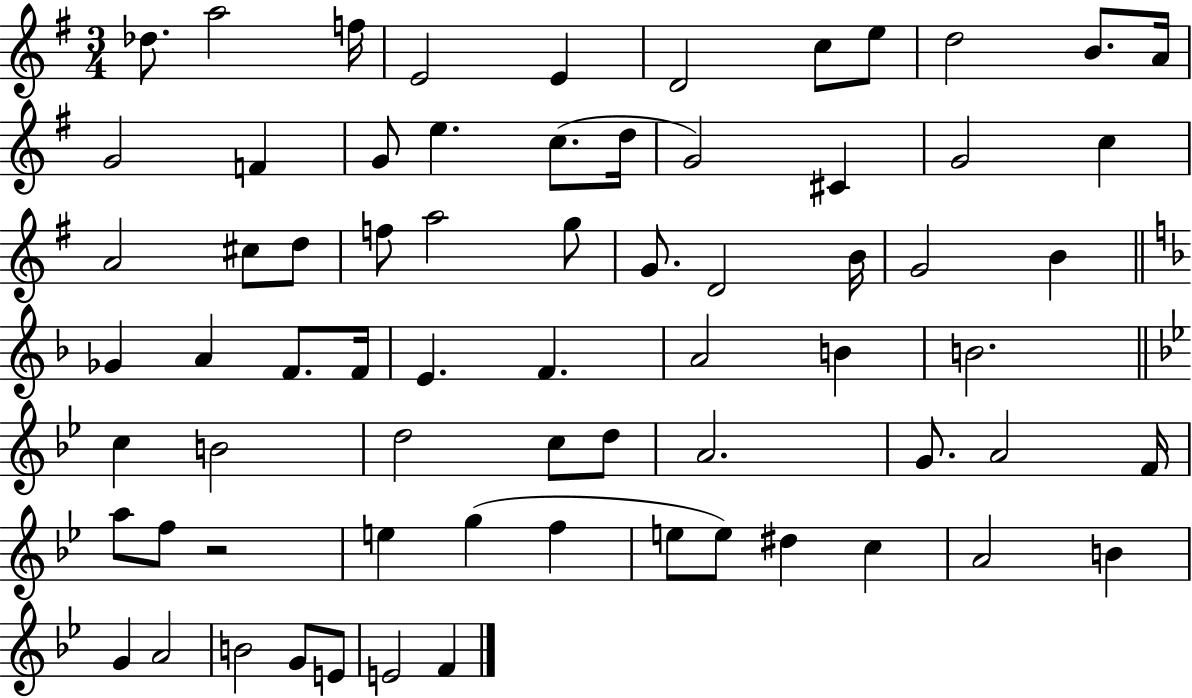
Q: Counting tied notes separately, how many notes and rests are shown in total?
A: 69